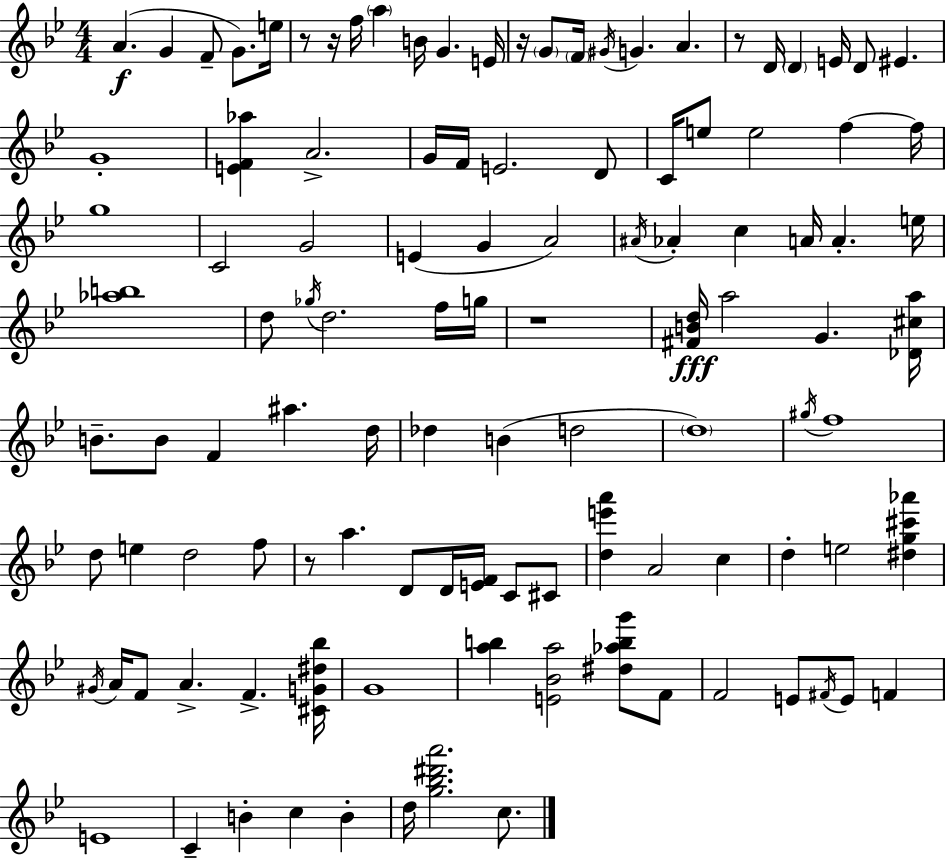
A4/q. G4/q F4/e G4/e. E5/s R/e R/s F5/s A5/q B4/s G4/q. E4/s R/s G4/e F4/s {G#4/s} G4/q. A4/q. R/e D4/s D4/q E4/s D4/e E#4/q. G4/w [E4,F4,Ab5]/q A4/h. G4/s F4/s E4/h. D4/e C4/s E5/e E5/h F5/q F5/s G5/w C4/h G4/h E4/q G4/q A4/h {A#4/s} Ab4/q C5/q A4/s A4/q. E5/s [Ab5,B5]/w D5/e {Gb5/s} D5/h. F5/s G5/s R/w [F#4,B4,D5]/s A5/h G4/q. [Db4,C#5,A5]/s B4/e. B4/e F4/q A#5/q. D5/s Db5/q B4/q D5/h D5/w {G#5/s} F5/w D5/e E5/q D5/h F5/e R/e A5/q. D4/e D4/s [E4,F4]/s C4/e C#4/e [D5,E6,A6]/q A4/h C5/q D5/q E5/h [D#5,G5,C#6,Ab6]/q {G#4/s} A4/s F4/e A4/q. F4/q. [C#4,G4,D#5,Bb5]/s G4/w [A5,B5]/q [E4,Bb4,A5]/h [D#5,Ab5,B5,G6]/e F4/e F4/h E4/e {F#4/s} E4/e F4/q E4/w C4/q B4/q C5/q B4/q D5/s [G5,Bb5,D#6,A6]/h. C5/e.